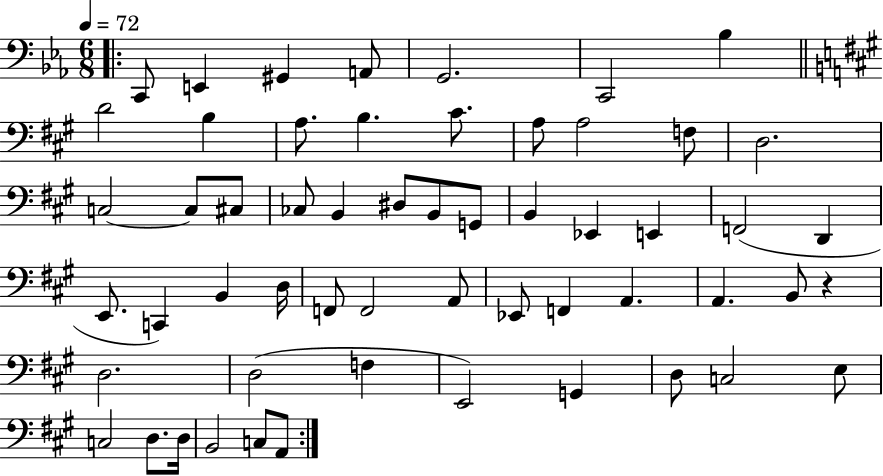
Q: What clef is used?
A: bass